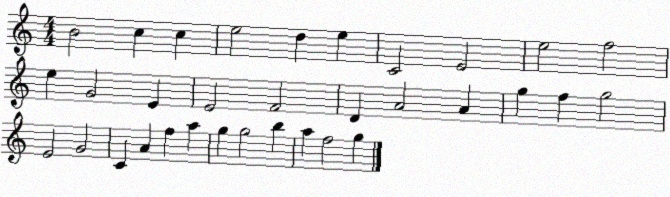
X:1
T:
M:4/4
L:1/8
K:C
B4 c2 c2 | e4 d2 e2 | C4 E4 | e4 f4 |
e2 G4 E2 | E4 F4 | D2 A4 A2 | g2 f2 g4 |
E4 G4 | C2 A2 f2 a2 | g2 g4 b2 | a2 f4 g2 |]